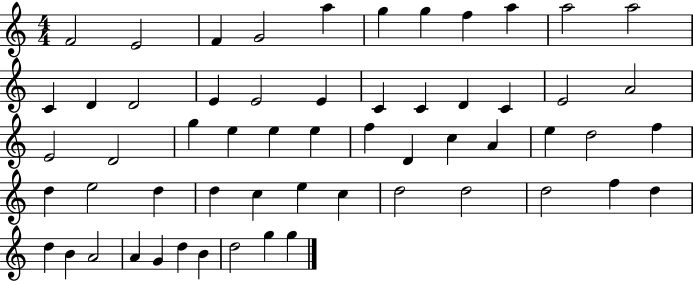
{
  \clef treble
  \numericTimeSignature
  \time 4/4
  \key c \major
  f'2 e'2 | f'4 g'2 a''4 | g''4 g''4 f''4 a''4 | a''2 a''2 | \break c'4 d'4 d'2 | e'4 e'2 e'4 | c'4 c'4 d'4 c'4 | e'2 a'2 | \break e'2 d'2 | g''4 e''4 e''4 e''4 | f''4 d'4 c''4 a'4 | e''4 d''2 f''4 | \break d''4 e''2 d''4 | d''4 c''4 e''4 c''4 | d''2 d''2 | d''2 f''4 d''4 | \break d''4 b'4 a'2 | a'4 g'4 d''4 b'4 | d''2 g''4 g''4 | \bar "|."
}